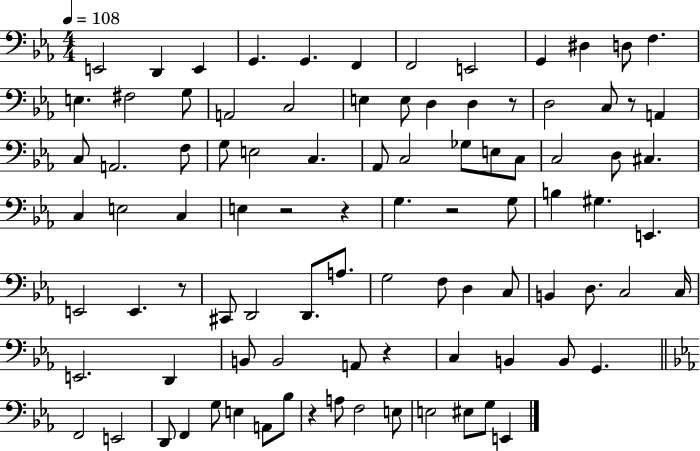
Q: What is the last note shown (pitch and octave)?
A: E2